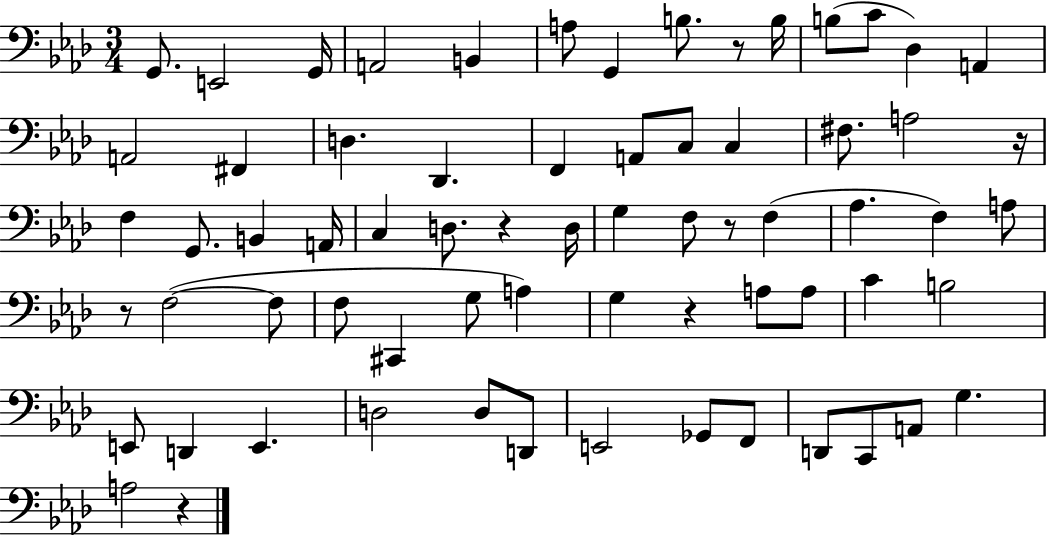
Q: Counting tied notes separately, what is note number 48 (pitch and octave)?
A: E2